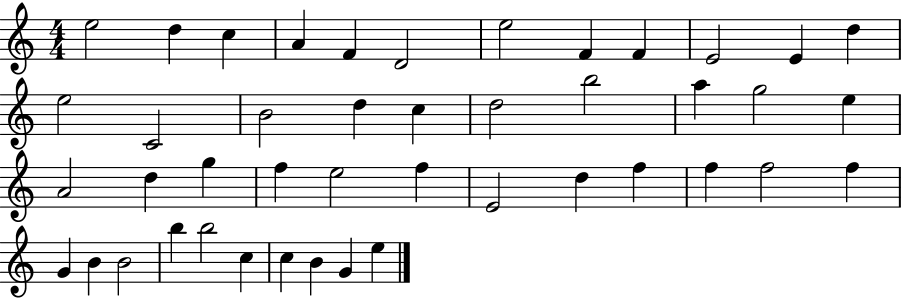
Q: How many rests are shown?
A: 0